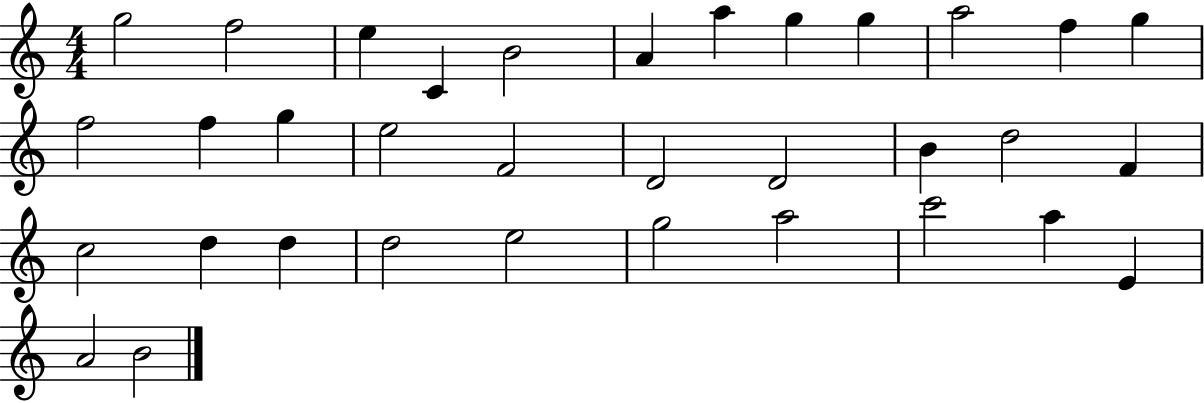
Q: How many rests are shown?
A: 0